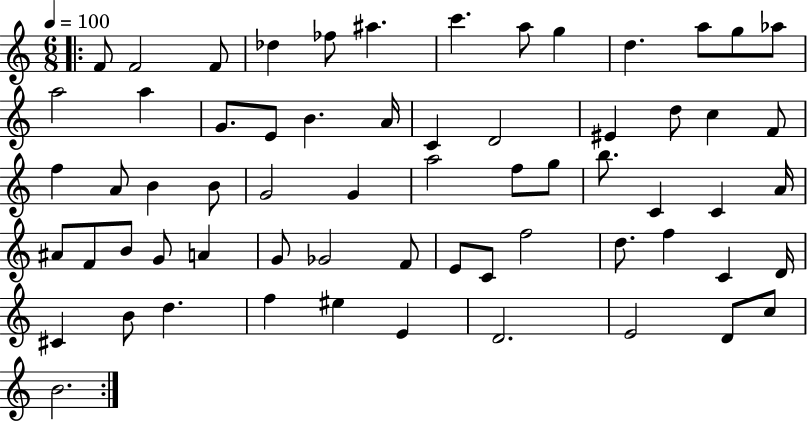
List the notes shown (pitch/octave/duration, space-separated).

F4/e F4/h F4/e Db5/q Fb5/e A#5/q. C6/q. A5/e G5/q D5/q. A5/e G5/e Ab5/e A5/h A5/q G4/e. E4/e B4/q. A4/s C4/q D4/h E#4/q D5/e C5/q F4/e F5/q A4/e B4/q B4/e G4/h G4/q A5/h F5/e G5/e B5/e. C4/q C4/q A4/s A#4/e F4/e B4/e G4/e A4/q G4/e Gb4/h F4/e E4/e C4/e F5/h D5/e. F5/q C4/q D4/s C#4/q B4/e D5/q. F5/q E#5/q E4/q D4/h. E4/h D4/e C5/e B4/h.